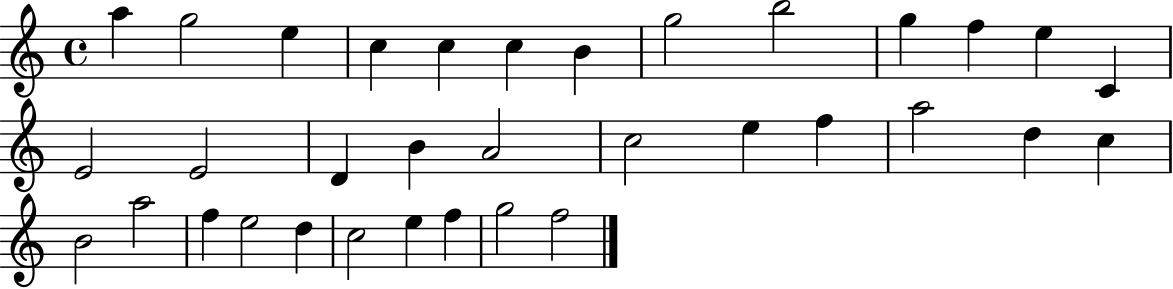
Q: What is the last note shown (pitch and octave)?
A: F5